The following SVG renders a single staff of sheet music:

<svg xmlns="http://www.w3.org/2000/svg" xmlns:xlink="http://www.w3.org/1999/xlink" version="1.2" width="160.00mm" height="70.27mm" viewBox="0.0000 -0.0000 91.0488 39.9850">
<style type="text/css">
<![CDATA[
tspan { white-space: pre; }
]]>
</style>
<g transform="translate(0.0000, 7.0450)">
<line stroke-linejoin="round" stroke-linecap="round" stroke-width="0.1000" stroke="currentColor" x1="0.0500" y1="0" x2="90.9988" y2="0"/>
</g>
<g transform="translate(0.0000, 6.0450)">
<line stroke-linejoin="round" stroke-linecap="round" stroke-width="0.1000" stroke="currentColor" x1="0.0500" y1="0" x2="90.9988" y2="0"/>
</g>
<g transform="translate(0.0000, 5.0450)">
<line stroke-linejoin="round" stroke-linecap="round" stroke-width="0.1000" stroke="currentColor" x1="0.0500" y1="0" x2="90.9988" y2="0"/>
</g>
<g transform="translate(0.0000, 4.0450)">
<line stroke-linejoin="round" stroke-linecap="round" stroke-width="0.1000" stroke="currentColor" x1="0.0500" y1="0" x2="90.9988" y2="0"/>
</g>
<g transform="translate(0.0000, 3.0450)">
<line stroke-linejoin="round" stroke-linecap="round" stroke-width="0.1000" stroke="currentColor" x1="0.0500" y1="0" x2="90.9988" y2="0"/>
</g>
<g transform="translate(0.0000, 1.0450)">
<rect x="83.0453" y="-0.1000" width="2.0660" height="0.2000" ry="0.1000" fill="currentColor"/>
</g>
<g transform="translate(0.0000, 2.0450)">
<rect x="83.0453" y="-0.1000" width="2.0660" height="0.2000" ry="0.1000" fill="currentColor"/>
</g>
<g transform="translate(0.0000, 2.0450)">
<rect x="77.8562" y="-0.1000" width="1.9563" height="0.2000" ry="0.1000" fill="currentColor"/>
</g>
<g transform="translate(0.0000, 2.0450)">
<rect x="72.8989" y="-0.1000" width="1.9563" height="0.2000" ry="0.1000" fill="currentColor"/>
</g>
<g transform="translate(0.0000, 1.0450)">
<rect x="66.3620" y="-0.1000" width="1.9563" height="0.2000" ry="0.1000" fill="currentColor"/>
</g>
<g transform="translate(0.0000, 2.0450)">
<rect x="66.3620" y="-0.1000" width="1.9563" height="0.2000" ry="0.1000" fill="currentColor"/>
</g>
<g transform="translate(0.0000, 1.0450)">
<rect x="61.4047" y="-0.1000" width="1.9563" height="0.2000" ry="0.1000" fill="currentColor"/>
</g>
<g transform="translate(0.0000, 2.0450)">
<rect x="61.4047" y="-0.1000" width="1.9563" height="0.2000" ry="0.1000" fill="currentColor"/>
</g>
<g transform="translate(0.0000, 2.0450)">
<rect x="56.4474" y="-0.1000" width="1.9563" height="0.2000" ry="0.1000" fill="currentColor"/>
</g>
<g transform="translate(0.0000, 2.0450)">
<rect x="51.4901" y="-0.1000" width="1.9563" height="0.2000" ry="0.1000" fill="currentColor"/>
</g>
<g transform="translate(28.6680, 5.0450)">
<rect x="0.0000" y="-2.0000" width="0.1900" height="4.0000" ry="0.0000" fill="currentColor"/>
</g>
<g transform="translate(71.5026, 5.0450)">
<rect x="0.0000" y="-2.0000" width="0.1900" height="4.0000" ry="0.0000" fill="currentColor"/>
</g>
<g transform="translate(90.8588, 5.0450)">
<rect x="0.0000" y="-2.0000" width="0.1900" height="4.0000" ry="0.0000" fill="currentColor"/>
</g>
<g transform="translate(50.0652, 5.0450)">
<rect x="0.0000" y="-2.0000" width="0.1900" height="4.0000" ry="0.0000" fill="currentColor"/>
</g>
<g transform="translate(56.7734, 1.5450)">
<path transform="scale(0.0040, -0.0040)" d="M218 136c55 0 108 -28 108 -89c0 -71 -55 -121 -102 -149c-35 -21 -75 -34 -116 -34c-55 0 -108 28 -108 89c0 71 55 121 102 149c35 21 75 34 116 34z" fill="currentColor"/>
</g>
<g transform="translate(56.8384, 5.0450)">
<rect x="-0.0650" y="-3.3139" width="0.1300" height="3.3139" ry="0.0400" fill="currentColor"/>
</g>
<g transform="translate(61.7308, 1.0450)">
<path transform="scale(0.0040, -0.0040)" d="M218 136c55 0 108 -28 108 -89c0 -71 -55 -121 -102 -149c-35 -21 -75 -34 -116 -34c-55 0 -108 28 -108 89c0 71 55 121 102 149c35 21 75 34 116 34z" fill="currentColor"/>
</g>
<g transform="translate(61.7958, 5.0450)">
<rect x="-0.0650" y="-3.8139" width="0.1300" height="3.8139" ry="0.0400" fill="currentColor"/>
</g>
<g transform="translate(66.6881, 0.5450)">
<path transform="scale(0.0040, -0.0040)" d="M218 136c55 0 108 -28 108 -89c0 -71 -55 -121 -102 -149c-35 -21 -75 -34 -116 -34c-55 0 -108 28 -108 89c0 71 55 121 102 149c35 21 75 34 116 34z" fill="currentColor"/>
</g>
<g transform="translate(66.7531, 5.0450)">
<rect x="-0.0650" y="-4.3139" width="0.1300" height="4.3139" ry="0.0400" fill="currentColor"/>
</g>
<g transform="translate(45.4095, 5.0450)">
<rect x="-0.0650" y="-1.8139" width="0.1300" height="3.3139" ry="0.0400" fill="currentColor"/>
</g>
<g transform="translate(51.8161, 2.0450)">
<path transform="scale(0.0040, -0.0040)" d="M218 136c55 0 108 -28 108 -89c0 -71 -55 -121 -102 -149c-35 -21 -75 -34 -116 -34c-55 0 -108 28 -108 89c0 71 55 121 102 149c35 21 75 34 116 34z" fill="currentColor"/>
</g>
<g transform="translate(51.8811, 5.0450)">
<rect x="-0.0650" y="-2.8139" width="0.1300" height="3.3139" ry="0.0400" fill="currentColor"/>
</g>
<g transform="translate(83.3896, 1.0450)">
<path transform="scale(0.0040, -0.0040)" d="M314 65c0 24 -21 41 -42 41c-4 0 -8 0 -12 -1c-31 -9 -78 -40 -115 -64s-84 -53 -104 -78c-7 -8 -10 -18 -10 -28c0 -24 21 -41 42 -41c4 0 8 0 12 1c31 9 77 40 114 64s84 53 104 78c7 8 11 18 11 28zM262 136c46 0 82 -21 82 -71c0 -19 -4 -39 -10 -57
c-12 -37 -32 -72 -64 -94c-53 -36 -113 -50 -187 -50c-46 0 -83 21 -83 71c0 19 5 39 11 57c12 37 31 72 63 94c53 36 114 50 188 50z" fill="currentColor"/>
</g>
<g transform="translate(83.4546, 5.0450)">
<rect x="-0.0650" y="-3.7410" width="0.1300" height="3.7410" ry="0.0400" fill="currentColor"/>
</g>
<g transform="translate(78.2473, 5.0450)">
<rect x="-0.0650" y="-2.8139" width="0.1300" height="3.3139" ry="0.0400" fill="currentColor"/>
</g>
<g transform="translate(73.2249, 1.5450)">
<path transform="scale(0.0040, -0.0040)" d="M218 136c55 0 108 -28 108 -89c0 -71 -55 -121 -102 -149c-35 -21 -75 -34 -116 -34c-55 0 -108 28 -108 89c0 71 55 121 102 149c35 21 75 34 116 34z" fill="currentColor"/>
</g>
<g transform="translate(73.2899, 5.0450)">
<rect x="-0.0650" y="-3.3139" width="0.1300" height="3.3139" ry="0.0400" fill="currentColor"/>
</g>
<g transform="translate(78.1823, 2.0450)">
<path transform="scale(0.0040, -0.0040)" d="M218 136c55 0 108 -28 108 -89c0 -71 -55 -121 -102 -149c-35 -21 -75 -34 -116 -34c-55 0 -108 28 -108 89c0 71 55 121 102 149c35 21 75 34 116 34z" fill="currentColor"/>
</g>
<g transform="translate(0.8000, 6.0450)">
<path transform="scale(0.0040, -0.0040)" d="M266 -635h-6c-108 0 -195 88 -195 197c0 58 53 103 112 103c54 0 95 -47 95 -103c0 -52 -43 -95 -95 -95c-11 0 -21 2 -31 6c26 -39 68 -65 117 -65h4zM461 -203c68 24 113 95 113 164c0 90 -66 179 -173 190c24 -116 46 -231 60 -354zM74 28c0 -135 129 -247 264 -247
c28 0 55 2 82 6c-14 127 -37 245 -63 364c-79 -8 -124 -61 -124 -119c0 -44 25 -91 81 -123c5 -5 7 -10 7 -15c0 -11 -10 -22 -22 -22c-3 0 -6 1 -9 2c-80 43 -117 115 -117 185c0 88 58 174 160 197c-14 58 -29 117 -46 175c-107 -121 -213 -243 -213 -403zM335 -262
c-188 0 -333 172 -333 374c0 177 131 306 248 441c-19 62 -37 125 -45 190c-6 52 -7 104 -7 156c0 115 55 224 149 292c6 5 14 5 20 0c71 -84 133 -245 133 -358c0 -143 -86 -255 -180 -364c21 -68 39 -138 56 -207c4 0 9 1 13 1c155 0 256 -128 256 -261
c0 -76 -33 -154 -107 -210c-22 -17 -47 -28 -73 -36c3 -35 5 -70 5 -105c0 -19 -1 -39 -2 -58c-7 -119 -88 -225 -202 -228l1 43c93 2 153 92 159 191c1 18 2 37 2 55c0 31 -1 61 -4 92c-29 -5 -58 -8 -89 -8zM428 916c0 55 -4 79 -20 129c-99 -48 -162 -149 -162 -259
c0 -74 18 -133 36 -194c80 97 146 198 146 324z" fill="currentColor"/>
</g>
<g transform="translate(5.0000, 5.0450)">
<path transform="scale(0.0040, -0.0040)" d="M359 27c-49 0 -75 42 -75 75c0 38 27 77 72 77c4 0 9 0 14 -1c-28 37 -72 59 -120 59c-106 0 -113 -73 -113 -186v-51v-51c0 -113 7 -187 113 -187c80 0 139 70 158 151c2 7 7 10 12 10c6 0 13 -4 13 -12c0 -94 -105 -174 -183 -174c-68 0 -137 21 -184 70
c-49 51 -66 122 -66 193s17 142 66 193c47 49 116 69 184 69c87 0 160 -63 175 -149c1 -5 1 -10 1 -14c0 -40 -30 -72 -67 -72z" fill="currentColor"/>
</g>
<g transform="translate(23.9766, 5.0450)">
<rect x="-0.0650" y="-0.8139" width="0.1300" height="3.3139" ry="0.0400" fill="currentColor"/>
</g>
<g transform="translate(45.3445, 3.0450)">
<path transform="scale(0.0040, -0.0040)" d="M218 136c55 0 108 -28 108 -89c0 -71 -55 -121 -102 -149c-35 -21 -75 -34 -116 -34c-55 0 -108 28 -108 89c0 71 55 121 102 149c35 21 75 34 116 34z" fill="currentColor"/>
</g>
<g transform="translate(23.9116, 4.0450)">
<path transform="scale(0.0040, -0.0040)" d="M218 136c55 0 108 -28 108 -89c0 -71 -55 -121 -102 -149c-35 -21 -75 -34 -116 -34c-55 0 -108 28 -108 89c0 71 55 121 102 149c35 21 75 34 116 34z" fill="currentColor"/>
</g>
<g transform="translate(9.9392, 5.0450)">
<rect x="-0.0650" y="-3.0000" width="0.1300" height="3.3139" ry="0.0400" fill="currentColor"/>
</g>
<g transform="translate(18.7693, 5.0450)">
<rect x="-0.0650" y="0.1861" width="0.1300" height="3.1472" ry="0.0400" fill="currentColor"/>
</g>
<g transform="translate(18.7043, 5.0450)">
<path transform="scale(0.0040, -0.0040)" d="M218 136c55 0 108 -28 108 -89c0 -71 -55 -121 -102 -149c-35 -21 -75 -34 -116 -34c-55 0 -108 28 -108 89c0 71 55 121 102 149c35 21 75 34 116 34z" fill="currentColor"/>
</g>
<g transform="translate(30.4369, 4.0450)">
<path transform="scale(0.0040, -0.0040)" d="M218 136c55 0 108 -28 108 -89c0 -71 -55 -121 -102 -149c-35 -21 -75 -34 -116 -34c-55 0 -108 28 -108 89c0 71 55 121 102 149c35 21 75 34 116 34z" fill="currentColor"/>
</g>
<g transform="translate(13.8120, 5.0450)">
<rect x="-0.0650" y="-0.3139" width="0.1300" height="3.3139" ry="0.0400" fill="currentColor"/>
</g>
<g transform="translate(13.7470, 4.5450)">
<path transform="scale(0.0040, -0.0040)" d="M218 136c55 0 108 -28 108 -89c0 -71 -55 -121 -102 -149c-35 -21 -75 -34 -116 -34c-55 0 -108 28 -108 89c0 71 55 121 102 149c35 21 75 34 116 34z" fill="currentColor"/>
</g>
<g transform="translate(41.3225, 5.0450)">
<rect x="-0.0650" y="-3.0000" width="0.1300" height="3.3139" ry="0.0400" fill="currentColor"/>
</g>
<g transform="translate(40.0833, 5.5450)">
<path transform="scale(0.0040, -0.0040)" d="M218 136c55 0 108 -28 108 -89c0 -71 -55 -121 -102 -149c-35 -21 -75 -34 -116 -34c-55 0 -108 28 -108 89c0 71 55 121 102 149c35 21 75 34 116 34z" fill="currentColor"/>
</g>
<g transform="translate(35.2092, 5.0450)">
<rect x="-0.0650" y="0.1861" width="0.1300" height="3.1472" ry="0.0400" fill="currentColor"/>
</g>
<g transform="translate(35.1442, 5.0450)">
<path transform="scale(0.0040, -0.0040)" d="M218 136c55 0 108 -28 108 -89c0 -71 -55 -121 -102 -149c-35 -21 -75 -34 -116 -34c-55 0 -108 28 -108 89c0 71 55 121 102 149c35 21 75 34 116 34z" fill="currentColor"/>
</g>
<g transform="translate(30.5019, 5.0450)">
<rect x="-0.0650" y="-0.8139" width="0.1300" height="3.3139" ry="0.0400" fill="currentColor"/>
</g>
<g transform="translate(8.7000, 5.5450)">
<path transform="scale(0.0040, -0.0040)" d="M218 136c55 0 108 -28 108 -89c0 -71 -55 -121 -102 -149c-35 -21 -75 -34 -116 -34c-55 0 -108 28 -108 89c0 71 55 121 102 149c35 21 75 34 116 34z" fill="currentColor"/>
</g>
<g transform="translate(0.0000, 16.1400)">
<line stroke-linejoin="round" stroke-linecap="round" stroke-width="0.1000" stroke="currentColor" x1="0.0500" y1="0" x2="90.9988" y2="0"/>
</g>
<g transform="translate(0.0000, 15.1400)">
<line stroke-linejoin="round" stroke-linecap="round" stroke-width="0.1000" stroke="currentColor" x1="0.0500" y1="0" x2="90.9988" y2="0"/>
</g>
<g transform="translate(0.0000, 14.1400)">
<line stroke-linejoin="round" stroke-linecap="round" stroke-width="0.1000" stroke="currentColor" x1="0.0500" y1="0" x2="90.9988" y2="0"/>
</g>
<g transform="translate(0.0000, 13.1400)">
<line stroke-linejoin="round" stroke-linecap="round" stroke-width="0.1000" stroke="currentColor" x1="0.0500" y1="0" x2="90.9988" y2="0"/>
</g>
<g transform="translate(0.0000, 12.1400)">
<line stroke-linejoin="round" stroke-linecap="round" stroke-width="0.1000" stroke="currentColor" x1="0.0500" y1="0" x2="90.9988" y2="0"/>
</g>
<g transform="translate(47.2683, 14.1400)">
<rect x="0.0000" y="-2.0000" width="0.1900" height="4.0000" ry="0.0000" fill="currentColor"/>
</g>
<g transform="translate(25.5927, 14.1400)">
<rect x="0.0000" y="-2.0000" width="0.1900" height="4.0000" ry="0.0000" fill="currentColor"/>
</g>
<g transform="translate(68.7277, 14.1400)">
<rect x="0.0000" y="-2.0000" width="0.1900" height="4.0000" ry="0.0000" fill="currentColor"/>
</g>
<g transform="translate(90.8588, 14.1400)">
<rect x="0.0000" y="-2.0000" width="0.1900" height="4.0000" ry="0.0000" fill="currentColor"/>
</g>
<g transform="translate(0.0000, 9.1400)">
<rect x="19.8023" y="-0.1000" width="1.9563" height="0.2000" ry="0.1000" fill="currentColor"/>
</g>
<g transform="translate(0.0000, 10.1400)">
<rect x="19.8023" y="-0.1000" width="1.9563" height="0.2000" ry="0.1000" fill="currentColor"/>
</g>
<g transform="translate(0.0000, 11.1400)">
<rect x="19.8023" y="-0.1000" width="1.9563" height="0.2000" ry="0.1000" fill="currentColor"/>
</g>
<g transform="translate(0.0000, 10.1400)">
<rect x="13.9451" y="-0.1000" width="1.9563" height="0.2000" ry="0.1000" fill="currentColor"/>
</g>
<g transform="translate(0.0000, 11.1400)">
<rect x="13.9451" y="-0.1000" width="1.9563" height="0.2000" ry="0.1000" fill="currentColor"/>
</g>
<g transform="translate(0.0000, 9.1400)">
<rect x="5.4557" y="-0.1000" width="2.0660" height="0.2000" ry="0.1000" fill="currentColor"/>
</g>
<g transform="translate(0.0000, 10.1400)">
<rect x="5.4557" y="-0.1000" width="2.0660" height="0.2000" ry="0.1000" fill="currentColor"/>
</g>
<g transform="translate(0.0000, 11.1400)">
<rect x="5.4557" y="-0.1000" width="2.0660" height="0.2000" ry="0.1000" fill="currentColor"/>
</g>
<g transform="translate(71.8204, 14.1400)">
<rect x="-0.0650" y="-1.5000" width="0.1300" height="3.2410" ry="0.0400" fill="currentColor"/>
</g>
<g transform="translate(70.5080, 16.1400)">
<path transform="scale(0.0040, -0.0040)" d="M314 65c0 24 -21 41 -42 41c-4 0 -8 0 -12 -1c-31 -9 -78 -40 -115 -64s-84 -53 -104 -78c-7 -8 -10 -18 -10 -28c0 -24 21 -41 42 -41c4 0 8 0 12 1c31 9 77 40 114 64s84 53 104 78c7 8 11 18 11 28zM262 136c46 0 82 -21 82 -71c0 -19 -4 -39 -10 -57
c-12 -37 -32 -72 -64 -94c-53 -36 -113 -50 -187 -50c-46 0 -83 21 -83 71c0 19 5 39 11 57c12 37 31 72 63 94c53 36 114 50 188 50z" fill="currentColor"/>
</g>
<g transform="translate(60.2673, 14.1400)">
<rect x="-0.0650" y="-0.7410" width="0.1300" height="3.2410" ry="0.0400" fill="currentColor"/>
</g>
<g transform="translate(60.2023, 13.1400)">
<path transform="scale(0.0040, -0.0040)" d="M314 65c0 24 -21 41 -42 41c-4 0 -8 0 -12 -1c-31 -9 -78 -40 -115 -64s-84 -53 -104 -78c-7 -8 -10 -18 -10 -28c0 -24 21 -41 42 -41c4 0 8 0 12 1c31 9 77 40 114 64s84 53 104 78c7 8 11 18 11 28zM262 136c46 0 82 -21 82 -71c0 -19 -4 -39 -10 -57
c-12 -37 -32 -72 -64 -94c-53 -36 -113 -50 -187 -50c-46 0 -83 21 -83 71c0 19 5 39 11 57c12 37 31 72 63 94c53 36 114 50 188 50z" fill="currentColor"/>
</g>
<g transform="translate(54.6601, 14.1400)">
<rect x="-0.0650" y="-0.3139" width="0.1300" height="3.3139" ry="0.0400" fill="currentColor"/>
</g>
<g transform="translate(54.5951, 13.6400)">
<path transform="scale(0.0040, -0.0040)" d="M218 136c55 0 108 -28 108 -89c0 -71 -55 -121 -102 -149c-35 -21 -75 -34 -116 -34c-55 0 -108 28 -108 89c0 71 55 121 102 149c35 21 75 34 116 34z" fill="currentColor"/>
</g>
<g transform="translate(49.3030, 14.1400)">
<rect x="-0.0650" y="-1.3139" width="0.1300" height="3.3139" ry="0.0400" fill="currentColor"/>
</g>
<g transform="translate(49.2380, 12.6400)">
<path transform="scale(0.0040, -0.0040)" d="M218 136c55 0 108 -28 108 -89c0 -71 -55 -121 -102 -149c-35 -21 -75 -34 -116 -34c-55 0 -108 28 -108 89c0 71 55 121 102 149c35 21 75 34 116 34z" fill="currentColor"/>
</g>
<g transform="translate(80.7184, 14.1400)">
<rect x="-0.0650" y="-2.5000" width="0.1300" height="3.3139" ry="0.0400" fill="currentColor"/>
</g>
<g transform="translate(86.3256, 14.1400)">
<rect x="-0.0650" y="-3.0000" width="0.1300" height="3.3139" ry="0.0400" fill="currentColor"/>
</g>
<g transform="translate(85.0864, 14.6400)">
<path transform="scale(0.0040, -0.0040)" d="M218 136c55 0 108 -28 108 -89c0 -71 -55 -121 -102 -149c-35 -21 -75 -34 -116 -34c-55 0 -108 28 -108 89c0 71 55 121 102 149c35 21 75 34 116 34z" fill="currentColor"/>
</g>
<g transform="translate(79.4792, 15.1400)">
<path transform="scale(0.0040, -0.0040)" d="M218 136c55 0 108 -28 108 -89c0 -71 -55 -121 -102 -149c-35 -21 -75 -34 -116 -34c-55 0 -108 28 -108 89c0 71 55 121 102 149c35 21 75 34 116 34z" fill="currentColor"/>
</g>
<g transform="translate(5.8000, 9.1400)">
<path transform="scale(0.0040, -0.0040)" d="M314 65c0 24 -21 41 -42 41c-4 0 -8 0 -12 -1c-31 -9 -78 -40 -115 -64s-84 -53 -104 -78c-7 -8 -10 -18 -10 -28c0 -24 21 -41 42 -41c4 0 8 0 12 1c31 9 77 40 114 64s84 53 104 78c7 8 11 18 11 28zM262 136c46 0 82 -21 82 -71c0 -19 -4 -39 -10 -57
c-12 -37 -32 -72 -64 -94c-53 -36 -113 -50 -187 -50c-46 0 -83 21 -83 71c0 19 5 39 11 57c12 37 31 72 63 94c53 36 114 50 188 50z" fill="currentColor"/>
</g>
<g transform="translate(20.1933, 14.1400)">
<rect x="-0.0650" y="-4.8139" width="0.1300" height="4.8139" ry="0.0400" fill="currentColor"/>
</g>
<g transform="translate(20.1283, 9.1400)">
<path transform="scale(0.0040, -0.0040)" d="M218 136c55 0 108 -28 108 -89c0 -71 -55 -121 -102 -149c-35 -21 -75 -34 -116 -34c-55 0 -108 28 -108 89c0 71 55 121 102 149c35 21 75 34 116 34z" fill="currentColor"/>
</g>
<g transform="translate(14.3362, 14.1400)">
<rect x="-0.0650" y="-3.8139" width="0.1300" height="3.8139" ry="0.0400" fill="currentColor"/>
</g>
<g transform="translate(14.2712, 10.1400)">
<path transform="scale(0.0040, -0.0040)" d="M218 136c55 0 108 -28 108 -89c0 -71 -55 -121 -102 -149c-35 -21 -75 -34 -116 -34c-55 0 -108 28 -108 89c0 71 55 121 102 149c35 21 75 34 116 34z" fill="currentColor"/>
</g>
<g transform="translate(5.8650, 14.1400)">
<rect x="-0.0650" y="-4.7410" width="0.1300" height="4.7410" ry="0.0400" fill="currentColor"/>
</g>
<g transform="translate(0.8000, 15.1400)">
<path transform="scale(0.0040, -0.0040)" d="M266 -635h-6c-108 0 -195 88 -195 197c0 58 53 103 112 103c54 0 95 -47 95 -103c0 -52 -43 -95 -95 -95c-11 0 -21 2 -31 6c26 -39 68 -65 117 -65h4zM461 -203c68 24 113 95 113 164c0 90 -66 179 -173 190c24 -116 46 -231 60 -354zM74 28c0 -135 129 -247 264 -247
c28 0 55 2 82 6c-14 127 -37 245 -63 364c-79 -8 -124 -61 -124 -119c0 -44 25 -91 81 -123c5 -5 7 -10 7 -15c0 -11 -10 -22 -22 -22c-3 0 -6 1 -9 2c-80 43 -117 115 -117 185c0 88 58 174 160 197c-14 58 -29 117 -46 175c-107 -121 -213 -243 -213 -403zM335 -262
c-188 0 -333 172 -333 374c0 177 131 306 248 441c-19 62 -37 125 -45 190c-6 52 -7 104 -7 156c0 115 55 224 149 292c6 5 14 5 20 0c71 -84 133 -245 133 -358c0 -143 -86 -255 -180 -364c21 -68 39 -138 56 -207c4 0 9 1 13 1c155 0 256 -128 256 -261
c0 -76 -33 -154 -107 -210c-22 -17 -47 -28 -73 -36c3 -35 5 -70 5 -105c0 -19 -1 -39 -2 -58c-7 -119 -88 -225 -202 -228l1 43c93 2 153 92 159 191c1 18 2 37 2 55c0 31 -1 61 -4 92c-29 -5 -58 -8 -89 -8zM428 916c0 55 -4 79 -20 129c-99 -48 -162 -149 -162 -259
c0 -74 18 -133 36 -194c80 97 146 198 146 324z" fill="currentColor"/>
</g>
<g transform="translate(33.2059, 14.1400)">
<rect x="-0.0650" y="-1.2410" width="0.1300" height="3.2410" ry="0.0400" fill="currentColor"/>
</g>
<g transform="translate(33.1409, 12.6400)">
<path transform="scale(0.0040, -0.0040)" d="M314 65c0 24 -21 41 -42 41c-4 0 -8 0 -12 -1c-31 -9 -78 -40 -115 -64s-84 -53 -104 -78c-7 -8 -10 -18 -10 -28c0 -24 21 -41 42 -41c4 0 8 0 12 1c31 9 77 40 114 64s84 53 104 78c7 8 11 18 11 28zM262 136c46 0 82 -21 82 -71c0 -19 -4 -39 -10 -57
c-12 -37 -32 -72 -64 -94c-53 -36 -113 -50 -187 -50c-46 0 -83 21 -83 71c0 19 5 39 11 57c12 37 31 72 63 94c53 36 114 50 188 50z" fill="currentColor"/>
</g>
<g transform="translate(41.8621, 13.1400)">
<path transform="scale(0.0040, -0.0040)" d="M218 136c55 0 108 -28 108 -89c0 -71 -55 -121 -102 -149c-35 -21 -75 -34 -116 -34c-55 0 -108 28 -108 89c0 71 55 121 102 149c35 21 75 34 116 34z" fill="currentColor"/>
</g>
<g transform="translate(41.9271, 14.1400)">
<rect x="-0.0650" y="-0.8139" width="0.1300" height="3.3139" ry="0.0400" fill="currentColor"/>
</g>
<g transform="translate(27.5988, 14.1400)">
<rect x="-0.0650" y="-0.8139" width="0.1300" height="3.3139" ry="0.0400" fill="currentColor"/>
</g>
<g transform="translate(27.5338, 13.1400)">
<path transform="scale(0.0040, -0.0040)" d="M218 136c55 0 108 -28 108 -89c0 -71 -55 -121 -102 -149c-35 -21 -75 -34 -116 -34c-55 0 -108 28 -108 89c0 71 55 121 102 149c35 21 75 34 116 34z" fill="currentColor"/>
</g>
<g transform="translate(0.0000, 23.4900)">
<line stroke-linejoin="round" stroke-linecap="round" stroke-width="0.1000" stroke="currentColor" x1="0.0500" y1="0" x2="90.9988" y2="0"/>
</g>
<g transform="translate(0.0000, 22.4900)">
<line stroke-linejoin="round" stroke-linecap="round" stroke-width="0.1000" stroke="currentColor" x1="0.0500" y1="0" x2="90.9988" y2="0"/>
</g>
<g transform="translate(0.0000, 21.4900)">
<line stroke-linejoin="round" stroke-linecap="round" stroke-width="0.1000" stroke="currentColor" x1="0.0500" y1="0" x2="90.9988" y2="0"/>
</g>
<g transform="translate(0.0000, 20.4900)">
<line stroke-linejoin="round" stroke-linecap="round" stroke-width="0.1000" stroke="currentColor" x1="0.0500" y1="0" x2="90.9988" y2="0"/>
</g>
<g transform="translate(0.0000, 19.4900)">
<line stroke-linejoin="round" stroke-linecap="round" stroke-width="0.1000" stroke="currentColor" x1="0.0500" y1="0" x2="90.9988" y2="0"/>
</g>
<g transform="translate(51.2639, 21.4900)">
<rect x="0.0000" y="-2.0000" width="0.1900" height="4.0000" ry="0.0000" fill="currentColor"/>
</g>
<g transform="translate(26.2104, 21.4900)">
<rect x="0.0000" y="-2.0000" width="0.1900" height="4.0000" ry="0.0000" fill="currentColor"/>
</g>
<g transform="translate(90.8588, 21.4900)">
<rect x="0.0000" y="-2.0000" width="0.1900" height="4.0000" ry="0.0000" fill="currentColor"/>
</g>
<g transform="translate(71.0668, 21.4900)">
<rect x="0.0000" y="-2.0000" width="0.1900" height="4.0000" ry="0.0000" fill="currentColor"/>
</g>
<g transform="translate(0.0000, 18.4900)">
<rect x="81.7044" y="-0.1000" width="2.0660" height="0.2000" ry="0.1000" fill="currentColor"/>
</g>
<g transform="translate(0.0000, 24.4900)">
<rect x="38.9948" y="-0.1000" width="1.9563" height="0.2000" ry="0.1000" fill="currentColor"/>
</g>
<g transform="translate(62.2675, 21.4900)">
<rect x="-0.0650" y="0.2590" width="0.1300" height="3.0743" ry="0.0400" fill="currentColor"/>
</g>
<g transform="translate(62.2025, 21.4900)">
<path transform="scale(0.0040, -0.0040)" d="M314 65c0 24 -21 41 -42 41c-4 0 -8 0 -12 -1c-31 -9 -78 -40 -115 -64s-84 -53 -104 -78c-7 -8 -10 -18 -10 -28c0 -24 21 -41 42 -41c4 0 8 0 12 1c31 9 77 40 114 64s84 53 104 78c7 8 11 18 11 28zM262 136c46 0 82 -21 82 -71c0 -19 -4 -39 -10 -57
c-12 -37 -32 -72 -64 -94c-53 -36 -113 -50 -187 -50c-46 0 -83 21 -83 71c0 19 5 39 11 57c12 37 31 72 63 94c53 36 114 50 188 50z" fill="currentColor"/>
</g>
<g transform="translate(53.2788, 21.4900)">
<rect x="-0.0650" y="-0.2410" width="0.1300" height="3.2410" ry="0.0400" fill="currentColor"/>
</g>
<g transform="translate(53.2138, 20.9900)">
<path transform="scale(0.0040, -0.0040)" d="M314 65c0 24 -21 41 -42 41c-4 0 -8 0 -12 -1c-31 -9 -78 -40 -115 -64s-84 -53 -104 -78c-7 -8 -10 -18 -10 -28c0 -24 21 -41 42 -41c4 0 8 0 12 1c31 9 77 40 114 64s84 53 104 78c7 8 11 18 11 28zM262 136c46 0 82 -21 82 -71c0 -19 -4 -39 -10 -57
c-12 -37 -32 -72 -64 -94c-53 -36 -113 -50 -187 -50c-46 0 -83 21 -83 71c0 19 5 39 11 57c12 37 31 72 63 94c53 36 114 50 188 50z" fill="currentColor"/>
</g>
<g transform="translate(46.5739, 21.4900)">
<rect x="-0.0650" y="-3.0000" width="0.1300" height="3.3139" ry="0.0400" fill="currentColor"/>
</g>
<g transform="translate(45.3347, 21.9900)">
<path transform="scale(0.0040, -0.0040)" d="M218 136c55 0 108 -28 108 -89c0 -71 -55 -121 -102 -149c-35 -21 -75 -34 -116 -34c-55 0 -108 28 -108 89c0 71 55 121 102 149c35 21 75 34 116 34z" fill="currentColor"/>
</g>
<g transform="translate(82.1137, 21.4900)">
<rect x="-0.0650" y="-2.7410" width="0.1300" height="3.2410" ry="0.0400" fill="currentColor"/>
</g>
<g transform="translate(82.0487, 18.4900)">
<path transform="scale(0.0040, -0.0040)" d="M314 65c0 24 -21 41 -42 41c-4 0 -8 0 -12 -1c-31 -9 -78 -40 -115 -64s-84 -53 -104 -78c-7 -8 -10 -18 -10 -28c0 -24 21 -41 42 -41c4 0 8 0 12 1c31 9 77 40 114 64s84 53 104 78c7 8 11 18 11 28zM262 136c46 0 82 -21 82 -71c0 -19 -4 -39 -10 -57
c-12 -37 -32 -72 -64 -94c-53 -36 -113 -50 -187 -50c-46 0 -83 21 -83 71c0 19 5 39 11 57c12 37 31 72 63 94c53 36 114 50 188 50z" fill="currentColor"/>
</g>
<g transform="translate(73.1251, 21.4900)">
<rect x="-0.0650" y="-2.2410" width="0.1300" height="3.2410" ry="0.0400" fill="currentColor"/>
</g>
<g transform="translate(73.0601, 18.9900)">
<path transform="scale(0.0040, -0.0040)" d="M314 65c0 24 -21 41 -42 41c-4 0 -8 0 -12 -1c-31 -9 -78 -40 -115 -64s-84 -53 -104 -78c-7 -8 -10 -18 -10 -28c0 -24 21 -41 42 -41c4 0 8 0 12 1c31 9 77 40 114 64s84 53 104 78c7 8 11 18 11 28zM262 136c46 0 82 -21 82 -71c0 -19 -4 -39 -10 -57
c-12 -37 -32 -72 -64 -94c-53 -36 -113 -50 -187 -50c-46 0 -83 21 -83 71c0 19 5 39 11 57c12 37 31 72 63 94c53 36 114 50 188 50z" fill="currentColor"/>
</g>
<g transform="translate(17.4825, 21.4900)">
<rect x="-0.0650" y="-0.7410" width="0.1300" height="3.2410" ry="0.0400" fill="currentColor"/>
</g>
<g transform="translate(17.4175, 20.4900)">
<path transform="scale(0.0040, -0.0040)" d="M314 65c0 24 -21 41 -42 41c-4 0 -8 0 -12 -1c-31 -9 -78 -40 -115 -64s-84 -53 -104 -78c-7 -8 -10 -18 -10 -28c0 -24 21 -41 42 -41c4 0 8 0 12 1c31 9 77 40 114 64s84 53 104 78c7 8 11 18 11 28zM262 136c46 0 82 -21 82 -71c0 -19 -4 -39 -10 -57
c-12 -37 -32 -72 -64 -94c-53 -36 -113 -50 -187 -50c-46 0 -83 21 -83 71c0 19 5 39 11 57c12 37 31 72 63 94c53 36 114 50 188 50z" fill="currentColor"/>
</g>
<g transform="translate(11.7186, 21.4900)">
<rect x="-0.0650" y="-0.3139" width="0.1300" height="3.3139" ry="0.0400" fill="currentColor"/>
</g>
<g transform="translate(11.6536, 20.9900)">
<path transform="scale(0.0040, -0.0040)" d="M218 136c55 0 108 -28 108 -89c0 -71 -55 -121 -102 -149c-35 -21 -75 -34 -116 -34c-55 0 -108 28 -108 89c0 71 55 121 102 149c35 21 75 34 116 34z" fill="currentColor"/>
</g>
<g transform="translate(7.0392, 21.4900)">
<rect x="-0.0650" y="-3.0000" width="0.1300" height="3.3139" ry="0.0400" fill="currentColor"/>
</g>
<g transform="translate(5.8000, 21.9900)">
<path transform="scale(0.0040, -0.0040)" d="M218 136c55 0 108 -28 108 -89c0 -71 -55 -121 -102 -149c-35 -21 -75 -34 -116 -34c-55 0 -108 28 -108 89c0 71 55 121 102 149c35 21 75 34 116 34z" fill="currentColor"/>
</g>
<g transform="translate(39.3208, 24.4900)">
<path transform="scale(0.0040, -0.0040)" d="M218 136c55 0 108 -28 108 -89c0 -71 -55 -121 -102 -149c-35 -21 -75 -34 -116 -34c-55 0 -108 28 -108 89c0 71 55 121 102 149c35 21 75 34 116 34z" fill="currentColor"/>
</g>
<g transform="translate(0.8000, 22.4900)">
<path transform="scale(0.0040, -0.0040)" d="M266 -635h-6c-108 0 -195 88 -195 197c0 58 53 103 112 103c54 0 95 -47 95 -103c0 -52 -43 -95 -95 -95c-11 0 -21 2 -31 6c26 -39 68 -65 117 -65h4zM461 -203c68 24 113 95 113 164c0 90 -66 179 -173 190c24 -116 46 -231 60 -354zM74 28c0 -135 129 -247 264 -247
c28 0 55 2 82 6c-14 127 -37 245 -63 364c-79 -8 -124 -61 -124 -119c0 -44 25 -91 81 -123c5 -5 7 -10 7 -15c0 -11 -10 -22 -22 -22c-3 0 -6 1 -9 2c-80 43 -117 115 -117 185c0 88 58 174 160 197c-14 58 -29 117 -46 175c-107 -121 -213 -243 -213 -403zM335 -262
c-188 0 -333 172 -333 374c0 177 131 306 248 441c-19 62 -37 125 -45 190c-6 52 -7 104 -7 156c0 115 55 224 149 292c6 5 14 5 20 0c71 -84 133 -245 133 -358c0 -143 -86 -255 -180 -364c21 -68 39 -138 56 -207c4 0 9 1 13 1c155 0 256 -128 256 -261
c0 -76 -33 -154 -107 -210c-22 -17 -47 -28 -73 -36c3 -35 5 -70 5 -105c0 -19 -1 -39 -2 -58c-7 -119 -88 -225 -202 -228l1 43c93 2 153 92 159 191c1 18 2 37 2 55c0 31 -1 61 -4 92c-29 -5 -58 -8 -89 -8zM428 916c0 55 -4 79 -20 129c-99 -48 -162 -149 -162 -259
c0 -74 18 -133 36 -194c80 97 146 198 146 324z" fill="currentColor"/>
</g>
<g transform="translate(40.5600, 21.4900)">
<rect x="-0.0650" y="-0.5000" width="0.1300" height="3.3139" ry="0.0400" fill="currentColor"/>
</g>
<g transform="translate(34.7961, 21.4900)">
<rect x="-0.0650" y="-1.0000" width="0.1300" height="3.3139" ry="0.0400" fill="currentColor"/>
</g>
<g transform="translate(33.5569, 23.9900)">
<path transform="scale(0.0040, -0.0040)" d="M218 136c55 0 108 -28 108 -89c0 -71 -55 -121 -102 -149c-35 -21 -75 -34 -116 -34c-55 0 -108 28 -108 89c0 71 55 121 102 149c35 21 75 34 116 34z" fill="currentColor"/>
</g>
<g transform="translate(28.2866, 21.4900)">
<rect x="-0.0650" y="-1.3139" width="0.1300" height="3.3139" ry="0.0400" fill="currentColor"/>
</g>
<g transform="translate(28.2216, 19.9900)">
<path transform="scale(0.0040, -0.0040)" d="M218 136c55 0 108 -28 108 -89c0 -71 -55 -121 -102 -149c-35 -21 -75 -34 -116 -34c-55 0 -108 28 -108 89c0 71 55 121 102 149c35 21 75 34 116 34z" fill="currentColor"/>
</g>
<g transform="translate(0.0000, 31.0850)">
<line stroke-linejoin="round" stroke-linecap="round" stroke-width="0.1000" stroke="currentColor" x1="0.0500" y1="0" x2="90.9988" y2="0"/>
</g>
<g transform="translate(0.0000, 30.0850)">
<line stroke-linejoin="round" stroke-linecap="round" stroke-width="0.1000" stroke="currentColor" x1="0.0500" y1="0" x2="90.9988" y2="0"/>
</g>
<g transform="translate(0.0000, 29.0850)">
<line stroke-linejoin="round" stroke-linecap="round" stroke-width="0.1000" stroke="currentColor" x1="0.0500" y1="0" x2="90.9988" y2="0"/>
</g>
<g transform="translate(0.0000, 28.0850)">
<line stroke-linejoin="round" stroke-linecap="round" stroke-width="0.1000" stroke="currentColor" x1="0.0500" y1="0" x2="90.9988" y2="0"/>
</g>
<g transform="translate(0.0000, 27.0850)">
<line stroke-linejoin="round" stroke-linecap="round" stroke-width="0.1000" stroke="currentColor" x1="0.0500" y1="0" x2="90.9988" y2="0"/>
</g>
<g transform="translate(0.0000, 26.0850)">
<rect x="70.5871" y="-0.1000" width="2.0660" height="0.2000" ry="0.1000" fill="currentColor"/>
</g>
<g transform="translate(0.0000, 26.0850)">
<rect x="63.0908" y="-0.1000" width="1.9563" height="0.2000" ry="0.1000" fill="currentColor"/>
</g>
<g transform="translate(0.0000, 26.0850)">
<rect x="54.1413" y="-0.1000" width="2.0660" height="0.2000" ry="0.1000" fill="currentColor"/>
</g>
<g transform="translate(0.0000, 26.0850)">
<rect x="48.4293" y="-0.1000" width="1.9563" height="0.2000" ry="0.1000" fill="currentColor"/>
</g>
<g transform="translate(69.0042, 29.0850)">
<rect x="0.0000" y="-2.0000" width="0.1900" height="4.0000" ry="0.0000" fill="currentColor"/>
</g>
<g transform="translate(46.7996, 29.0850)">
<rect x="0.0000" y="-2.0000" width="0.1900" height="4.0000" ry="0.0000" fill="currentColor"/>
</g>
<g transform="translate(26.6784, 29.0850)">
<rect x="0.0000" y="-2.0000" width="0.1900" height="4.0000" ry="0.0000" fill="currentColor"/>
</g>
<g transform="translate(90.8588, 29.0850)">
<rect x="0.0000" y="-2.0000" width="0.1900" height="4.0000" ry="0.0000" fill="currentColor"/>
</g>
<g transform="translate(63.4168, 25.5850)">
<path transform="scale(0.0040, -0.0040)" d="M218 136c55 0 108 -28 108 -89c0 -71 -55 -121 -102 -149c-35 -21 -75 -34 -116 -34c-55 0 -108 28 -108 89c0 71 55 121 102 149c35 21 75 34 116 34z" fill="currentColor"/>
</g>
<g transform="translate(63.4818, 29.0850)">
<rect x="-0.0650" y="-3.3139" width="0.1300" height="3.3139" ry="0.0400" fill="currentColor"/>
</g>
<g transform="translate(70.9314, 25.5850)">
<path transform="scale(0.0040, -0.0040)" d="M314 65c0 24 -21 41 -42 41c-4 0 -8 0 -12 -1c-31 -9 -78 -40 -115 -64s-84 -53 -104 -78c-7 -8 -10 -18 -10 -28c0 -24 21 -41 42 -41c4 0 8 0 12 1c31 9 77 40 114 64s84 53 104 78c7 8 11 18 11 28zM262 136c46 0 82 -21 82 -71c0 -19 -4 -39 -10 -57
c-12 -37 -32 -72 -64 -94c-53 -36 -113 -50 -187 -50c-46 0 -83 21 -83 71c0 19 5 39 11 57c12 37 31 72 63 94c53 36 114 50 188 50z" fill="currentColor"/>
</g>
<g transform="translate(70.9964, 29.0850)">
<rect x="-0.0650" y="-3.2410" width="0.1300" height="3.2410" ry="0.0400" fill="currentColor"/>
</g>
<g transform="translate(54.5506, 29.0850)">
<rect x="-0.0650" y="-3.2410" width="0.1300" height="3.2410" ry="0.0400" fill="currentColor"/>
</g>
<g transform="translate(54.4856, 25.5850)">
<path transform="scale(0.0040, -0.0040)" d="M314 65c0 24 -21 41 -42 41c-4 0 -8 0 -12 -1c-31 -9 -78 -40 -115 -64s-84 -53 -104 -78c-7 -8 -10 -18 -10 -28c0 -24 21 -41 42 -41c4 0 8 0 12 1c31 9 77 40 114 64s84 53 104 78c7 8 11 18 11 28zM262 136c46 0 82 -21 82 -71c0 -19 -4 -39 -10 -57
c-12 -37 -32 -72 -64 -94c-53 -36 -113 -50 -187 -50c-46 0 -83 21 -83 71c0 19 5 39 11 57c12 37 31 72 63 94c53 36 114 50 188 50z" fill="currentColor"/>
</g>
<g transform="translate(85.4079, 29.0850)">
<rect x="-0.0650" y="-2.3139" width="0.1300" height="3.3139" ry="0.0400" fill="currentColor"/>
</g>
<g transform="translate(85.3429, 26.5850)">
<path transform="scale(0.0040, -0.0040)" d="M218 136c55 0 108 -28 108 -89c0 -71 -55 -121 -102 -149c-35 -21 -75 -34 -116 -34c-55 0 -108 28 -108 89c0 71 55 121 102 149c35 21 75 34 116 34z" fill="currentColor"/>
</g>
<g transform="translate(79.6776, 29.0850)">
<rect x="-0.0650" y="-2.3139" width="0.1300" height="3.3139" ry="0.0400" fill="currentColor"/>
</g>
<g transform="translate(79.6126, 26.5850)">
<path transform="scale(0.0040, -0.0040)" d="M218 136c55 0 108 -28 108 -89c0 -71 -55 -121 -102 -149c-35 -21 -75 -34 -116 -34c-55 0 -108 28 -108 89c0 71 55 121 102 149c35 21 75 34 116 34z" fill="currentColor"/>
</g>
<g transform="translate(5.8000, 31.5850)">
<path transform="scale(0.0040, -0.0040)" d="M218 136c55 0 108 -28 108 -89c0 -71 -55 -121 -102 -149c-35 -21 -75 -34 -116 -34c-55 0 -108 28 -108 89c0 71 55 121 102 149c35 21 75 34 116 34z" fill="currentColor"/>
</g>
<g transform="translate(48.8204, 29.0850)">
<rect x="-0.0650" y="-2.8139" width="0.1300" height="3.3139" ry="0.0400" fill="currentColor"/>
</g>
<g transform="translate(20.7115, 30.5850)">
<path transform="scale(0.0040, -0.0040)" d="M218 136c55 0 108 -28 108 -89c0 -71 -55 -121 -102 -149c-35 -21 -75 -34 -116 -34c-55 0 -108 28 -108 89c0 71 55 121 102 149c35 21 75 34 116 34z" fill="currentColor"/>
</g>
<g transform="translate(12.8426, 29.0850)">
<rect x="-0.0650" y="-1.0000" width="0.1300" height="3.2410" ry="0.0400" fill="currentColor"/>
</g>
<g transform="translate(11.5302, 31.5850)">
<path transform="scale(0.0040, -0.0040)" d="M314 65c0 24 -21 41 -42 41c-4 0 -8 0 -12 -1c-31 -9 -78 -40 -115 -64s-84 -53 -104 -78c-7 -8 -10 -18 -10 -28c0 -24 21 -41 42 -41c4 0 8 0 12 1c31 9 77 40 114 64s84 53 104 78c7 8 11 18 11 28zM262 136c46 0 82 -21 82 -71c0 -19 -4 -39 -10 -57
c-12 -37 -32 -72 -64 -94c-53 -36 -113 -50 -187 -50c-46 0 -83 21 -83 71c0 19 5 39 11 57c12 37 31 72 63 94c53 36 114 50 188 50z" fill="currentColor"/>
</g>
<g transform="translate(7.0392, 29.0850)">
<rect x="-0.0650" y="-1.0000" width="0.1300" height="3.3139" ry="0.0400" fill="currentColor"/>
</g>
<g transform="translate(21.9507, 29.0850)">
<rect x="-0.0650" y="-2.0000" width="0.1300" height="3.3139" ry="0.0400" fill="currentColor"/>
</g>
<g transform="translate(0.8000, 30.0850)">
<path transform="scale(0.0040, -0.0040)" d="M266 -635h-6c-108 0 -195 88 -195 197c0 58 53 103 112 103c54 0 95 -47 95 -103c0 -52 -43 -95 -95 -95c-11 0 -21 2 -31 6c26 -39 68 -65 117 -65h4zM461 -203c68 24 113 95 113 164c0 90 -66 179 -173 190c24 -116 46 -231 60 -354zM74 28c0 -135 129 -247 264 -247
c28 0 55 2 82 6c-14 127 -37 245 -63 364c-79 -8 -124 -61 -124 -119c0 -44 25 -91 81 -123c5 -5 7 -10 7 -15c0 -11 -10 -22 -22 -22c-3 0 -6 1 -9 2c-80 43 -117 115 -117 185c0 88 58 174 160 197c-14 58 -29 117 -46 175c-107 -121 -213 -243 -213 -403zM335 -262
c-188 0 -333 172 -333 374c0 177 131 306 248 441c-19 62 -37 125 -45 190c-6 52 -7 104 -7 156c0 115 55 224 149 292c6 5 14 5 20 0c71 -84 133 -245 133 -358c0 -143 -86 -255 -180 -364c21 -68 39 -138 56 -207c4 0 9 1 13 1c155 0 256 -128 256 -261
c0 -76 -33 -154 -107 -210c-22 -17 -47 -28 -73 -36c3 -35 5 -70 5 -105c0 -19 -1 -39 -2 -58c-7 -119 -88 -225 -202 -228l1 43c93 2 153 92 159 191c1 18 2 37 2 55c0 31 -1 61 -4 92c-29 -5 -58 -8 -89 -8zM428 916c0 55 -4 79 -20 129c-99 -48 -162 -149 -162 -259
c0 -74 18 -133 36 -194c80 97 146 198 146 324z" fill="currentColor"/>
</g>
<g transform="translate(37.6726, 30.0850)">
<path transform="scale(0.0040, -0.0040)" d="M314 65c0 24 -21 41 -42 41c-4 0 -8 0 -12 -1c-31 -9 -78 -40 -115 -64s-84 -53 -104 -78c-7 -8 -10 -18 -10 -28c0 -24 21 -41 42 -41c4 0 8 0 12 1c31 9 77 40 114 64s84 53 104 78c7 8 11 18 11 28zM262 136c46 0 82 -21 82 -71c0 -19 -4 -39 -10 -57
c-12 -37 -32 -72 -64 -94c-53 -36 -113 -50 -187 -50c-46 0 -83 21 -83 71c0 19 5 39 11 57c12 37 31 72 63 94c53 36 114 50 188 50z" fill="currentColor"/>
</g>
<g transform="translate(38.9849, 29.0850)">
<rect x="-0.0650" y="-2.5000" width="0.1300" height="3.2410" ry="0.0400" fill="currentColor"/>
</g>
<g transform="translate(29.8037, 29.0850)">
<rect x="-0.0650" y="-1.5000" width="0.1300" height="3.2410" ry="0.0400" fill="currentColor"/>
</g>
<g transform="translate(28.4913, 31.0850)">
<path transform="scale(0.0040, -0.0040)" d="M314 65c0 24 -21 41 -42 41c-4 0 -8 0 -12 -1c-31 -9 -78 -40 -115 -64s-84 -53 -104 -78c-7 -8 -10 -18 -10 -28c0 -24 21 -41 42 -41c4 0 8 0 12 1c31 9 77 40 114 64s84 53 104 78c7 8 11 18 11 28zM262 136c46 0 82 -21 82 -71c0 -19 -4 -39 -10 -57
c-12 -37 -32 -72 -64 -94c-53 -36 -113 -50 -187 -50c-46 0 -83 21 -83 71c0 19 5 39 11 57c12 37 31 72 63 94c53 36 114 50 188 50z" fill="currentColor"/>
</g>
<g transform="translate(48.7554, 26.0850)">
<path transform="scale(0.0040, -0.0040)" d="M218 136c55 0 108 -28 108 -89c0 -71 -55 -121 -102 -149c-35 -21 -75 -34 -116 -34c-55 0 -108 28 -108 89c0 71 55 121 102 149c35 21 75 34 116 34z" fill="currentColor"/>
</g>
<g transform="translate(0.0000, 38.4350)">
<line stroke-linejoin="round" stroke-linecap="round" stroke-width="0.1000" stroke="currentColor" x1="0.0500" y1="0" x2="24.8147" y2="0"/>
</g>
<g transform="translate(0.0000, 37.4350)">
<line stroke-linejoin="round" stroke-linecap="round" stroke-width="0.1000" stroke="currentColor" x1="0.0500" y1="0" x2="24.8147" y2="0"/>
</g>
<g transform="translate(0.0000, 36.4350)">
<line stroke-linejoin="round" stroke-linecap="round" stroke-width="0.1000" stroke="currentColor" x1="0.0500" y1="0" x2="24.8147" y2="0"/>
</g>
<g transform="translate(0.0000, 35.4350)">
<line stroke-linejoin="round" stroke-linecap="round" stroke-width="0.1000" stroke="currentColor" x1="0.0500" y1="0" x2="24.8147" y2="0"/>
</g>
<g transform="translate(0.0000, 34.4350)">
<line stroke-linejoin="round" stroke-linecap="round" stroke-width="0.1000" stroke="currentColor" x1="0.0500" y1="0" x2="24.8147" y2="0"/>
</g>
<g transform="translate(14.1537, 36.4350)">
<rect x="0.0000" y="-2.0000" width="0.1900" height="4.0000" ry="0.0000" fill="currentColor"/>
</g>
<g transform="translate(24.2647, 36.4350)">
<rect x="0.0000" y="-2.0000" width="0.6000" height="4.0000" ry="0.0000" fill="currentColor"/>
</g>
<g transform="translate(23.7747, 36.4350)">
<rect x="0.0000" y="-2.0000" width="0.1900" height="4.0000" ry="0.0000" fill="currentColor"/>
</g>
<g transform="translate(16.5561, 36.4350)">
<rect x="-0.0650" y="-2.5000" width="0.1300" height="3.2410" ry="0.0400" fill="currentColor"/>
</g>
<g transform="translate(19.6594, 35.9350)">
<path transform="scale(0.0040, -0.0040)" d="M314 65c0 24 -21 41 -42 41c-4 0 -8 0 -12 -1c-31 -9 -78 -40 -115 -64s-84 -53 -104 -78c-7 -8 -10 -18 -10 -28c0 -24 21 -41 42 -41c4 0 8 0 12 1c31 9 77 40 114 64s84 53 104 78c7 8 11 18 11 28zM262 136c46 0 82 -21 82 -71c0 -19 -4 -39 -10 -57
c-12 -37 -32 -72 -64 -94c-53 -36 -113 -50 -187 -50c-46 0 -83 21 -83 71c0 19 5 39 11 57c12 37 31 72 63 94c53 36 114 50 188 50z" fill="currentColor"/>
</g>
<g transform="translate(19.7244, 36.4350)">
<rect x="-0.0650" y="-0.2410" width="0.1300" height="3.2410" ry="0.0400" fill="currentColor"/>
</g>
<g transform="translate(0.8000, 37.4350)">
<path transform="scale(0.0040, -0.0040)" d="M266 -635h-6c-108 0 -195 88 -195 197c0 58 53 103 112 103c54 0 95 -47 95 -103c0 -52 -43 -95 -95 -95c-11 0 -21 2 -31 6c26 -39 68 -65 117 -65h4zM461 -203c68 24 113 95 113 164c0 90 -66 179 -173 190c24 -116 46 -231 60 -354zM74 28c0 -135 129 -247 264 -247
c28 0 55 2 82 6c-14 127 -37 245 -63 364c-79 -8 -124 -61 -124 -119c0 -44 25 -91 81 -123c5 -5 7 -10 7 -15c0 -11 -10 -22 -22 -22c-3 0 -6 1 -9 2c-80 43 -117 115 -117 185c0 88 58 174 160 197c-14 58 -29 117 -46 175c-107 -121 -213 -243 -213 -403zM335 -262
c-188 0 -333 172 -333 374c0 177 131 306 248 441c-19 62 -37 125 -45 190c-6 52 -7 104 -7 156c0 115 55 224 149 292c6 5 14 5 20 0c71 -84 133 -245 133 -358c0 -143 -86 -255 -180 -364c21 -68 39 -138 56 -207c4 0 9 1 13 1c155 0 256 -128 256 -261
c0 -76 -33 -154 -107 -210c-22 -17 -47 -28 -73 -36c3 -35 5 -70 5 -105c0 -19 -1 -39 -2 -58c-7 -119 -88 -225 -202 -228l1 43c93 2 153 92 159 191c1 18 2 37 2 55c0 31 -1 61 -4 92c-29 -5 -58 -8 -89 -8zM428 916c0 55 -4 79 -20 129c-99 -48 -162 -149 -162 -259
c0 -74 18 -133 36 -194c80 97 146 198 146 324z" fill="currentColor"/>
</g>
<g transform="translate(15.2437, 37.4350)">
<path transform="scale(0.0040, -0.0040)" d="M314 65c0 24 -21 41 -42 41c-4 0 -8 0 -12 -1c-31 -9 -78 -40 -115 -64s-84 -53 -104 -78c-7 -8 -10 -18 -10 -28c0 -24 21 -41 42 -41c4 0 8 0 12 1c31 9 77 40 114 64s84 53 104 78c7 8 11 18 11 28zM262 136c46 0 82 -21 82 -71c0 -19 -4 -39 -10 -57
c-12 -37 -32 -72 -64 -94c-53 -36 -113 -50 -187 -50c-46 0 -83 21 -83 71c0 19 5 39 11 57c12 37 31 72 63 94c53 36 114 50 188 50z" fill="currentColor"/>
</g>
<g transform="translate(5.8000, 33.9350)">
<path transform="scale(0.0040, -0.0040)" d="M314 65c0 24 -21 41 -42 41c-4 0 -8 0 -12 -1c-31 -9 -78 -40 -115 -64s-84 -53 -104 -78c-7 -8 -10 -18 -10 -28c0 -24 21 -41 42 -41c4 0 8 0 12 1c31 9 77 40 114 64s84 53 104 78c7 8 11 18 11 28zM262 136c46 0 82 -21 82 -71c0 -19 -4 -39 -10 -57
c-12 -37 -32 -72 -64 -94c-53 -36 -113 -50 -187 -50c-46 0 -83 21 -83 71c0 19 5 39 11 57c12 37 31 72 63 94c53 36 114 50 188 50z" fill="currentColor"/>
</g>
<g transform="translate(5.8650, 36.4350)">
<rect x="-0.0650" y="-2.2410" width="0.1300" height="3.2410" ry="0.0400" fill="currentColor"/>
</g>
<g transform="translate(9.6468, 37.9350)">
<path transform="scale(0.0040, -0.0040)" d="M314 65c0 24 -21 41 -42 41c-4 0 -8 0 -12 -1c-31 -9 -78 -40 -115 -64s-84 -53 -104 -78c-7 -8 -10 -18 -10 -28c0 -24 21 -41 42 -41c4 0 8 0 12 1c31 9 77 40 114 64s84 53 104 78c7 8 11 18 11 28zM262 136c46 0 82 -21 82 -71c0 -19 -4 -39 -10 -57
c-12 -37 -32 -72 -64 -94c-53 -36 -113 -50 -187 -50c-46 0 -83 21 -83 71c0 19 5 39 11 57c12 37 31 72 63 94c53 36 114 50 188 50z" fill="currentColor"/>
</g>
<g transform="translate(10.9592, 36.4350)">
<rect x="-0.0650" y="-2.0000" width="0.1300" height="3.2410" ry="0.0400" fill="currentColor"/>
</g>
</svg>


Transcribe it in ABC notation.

X:1
T:
M:C
L:1/8
K:C
A2 c2 B2 d2 | d2 B2 A2 f2 | a2 b2 c'2 d'2 | b2 a2 c'4 |
e'4 c'2 e'2 | d2 e4 d2 | e2 c2 d4 | E4 G2 A2 |
A2 c2 d4 | e2 D2 C2 A2 | c4 B4 | g4 a4 |
D2 D4 F2 | E4 G4 | a2 b4 b2 | b4 g2 g2 |
g4 F4 | G4 c4 |]